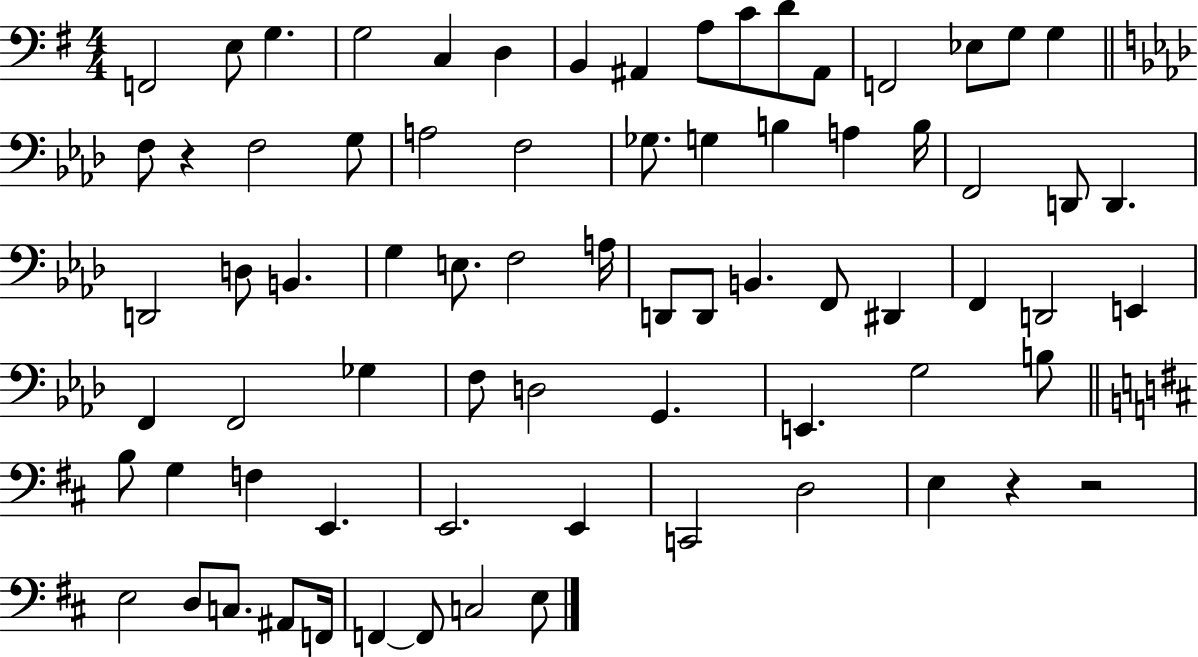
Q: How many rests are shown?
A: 3